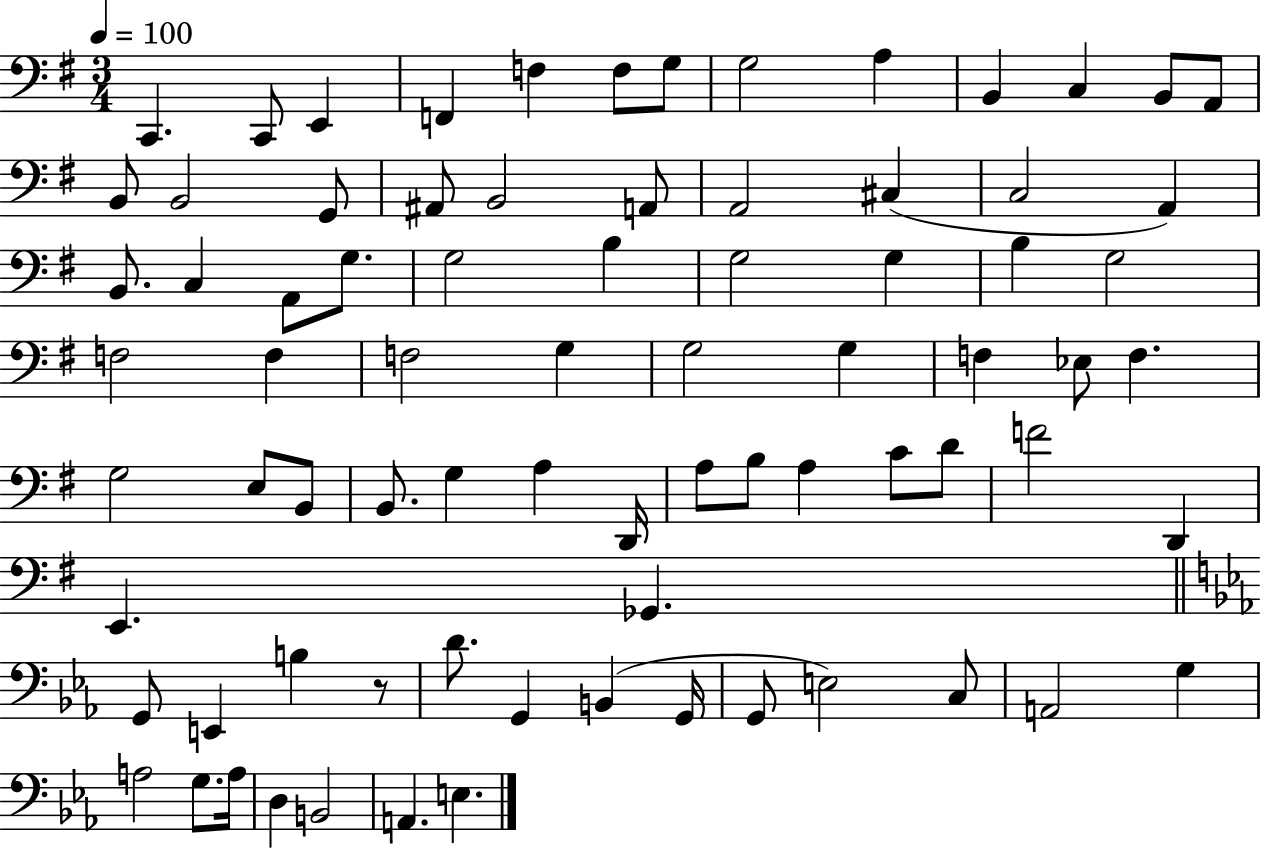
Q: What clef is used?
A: bass